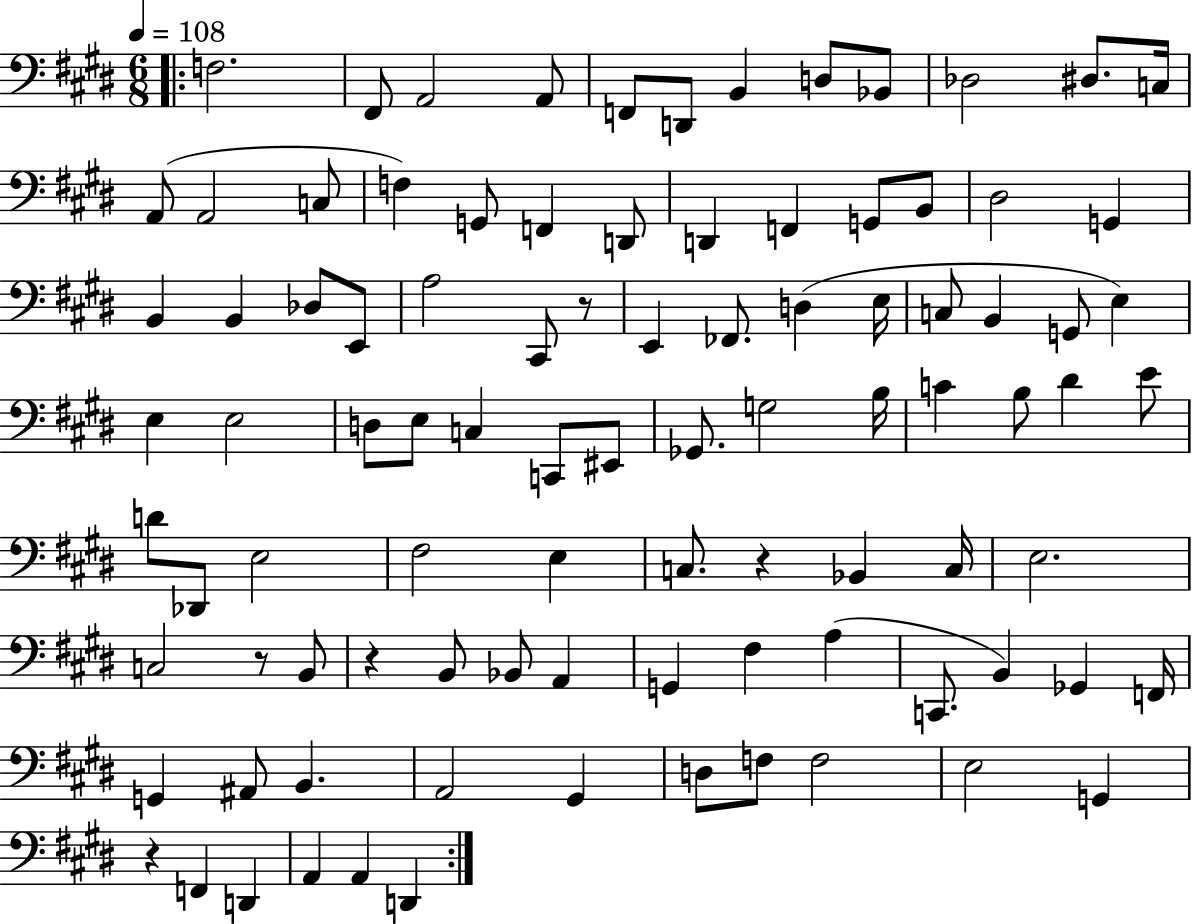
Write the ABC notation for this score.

X:1
T:
M:6/8
L:1/8
Q:1/4=108
K:E clef=bass
|: =F,6 | F,, A,,4 A,, | =F,, =D,, B,,2 =D, _B,, | _D,4 ^D,3/2 =C,/2 |
(A,, A,,4 =C, | =F,2) =G,, =F,,2 =D,, | =D,,2 =F,,2 =G,, B,, | D,4 =G,,2 |
B,,2 B,,2 _D, E,, | A,4 C,, z | E,,2 _F,,3/2 (=D,2 E,/2 | =C, B,,2 =G,, E,2) |
E,2 E,4 | =D, E, =C,2 =C,, ^E,, | _G,,3/2 =G,4 B,/2 | =C2 B, D2 E |
=D _D,, E,4 | F,4 E,2 | =C,3/2 z2 _B,,2 =C,/2 | E,6 |
=C,4 z B,, | z2 B,, _B,, A,,2 | =G,,2 F,2 (A,2 | =C,,3/2 B,,2) _G,,2 =F,,/2 |
=G,,2 ^A,, B,,3 | A,,4 G,,2 | =D, =F, =F,4 | E,4 =G,,2 |
z2 =F,,2 =D,,2 | A,,2 A,,2 =D,,2 :|